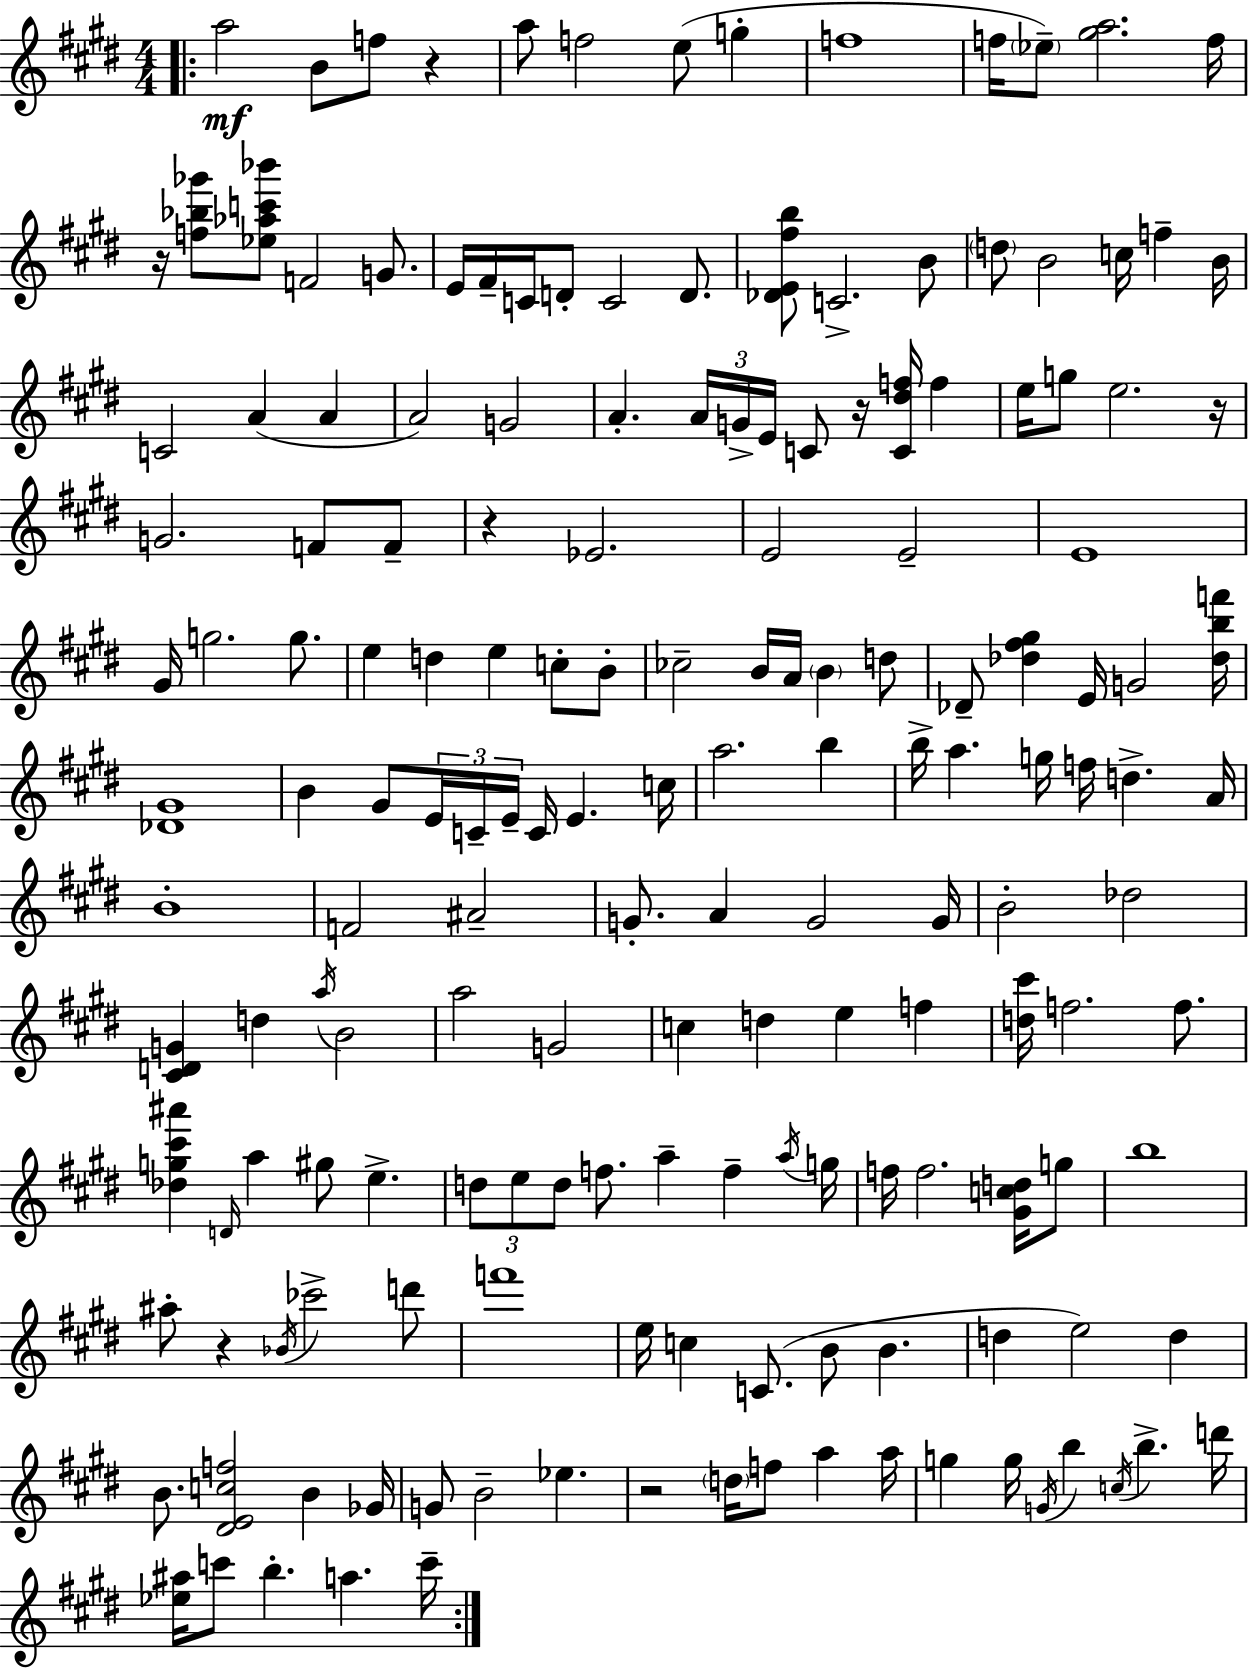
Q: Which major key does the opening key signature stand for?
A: E major